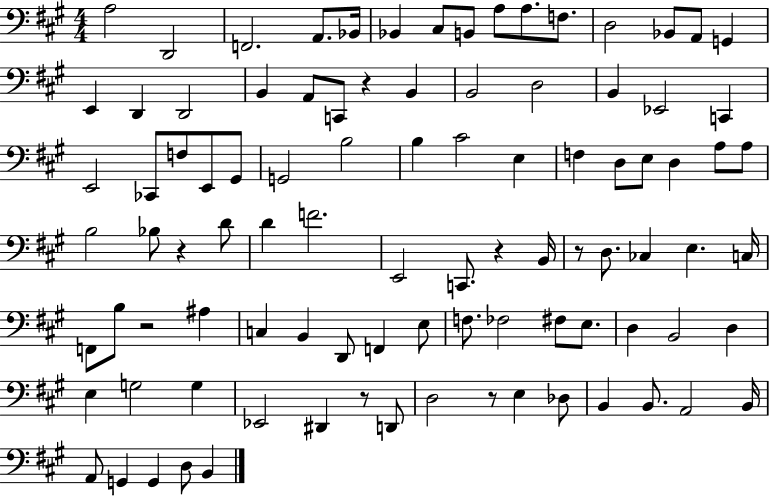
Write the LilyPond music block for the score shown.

{
  \clef bass
  \numericTimeSignature
  \time 4/4
  \key a \major
  a2 d,2 | f,2. a,8. bes,16 | bes,4 cis8 b,8 a8 a8. f8. | d2 bes,8 a,8 g,4 | \break e,4 d,4 d,2 | b,4 a,8 c,8 r4 b,4 | b,2 d2 | b,4 ees,2 c,4 | \break e,2 ces,8 f8 e,8 gis,8 | g,2 b2 | b4 cis'2 e4 | f4 d8 e8 d4 a8 a8 | \break b2 bes8 r4 d'8 | d'4 f'2. | e,2 c,8. r4 b,16 | r8 d8. ces4 e4. c16 | \break f,8 b8 r2 ais4 | c4 b,4 d,8 f,4 e8 | f8. fes2 fis8 e8. | d4 b,2 d4 | \break e4 g2 g4 | ees,2 dis,4 r8 d,8 | d2 r8 e4 des8 | b,4 b,8. a,2 b,16 | \break a,8 g,4 g,4 d8 b,4 | \bar "|."
}